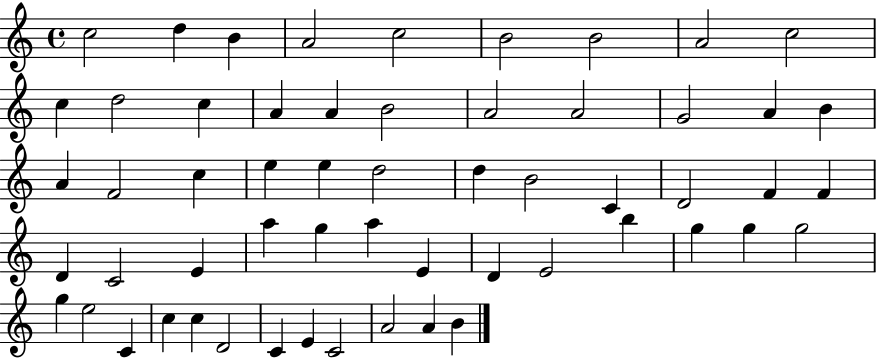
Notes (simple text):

C5/h D5/q B4/q A4/h C5/h B4/h B4/h A4/h C5/h C5/q D5/h C5/q A4/q A4/q B4/h A4/h A4/h G4/h A4/q B4/q A4/q F4/h C5/q E5/q E5/q D5/h D5/q B4/h C4/q D4/h F4/q F4/q D4/q C4/h E4/q A5/q G5/q A5/q E4/q D4/q E4/h B5/q G5/q G5/q G5/h G5/q E5/h C4/q C5/q C5/q D4/h C4/q E4/q C4/h A4/h A4/q B4/q